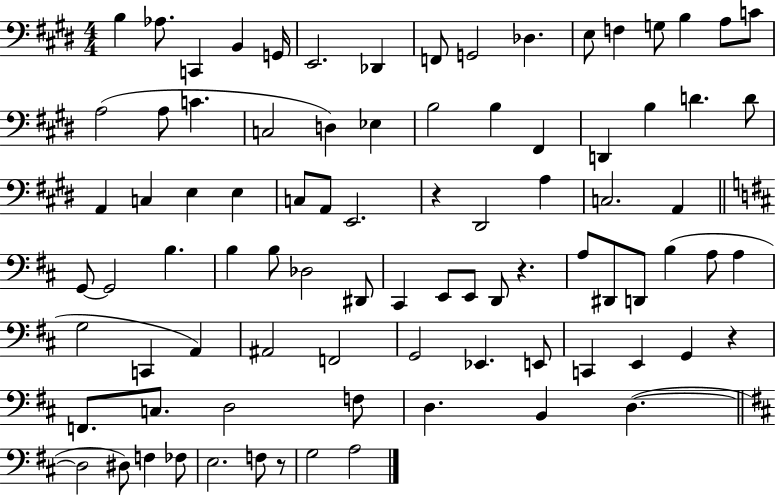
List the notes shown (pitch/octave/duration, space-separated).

B3/q Ab3/e. C2/q B2/q G2/s E2/h. Db2/q F2/e G2/h Db3/q. E3/e F3/q G3/e B3/q A3/e C4/e A3/h A3/e C4/q. C3/h D3/q Eb3/q B3/h B3/q F#2/q D2/q B3/q D4/q. D4/e A2/q C3/q E3/q E3/q C3/e A2/e E2/h. R/q D#2/h A3/q C3/h. A2/q G2/e G2/h B3/q. B3/q B3/e Db3/h D#2/e C#2/q E2/e E2/e D2/e R/q. A3/e D#2/e D2/e B3/q A3/e A3/q G3/h C2/q A2/q A#2/h F2/h G2/h Eb2/q. E2/e C2/q E2/q G2/q R/q F2/e. C3/e. D3/h F3/e D3/q. B2/q D3/q. D3/h D#3/e F3/q Fb3/e E3/h. F3/e R/e G3/h A3/h